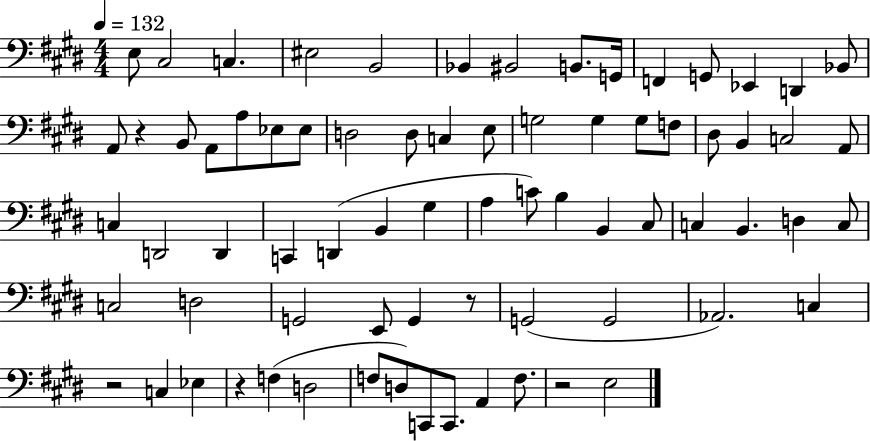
X:1
T:
M:4/4
L:1/8
Q:1/4=132
K:E clef=bass
E, C,4 =C,3 | ^E,4 B,,4 | _B,,2 ^B,,4 =B,,3/2 =G,,/2 | =F,,2 =G,, _E,,2 =D,,2 _B,, |
A,, z2 B,, A,, A, _E, _E, | =D,4 =D, =C,2 E, | =G,4 =G,2 =G, =F, | D, B,,2 =C,4 A,, |
=C,2 =D,,4 =D,,2 | =C,,2 (=D,,2 B,,2 G,2 | A,2 =C) B,2 B,,2 ^C, | =C,2 B,,3 =D,2 =C, |
=C,4 =D,4 | =G,,4 E,, =G,,2 z | (=G,,4 =G,,4 | _A,,6) =C,2 |
z4 =C,2 _E,2 | z2 (=F,2 =D,4 | =F, =D,) =C,, =C,,3/2 A,,2 =F,3/2 | z4 E,4 |]